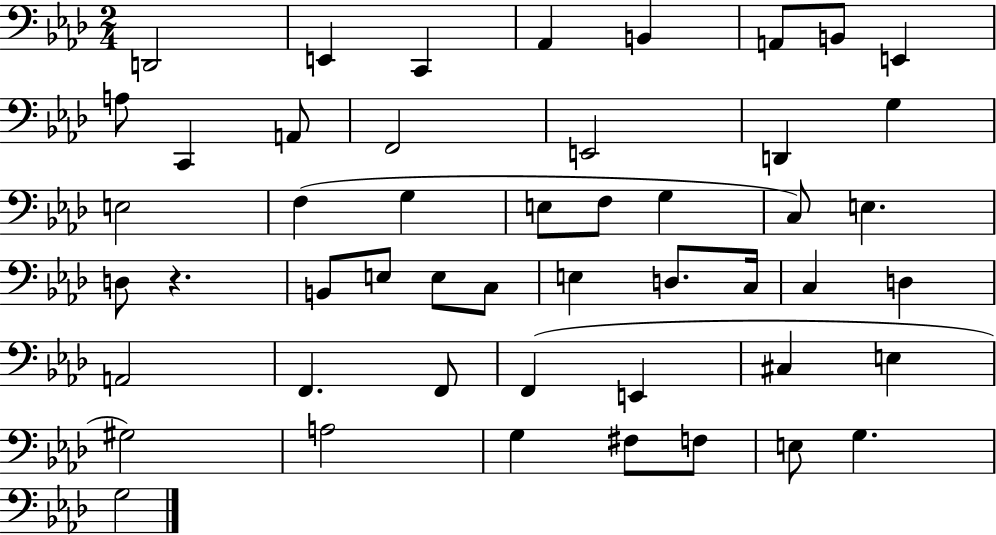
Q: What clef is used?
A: bass